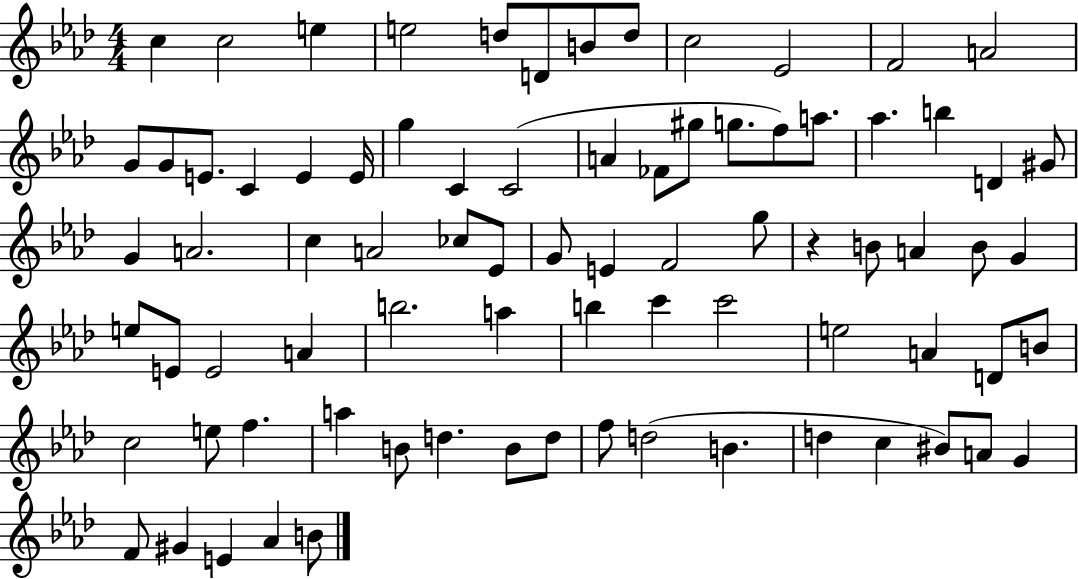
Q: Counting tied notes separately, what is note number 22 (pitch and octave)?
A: A4